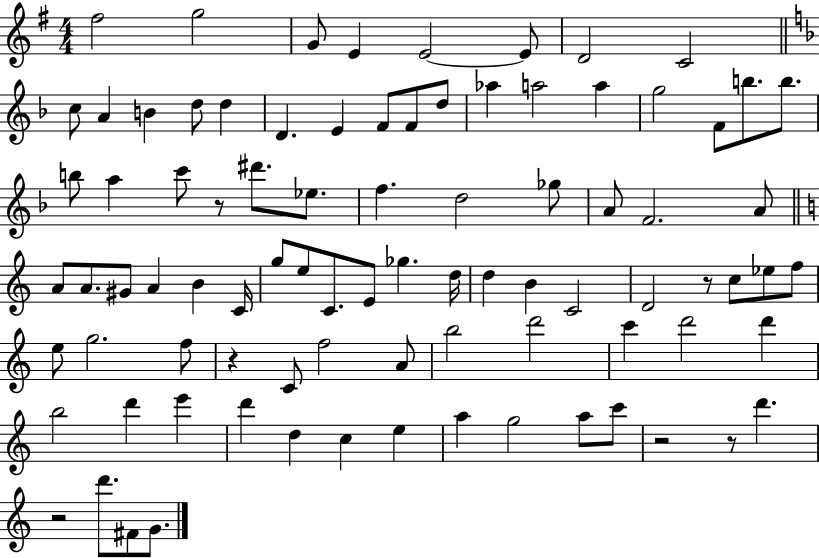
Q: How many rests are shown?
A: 6